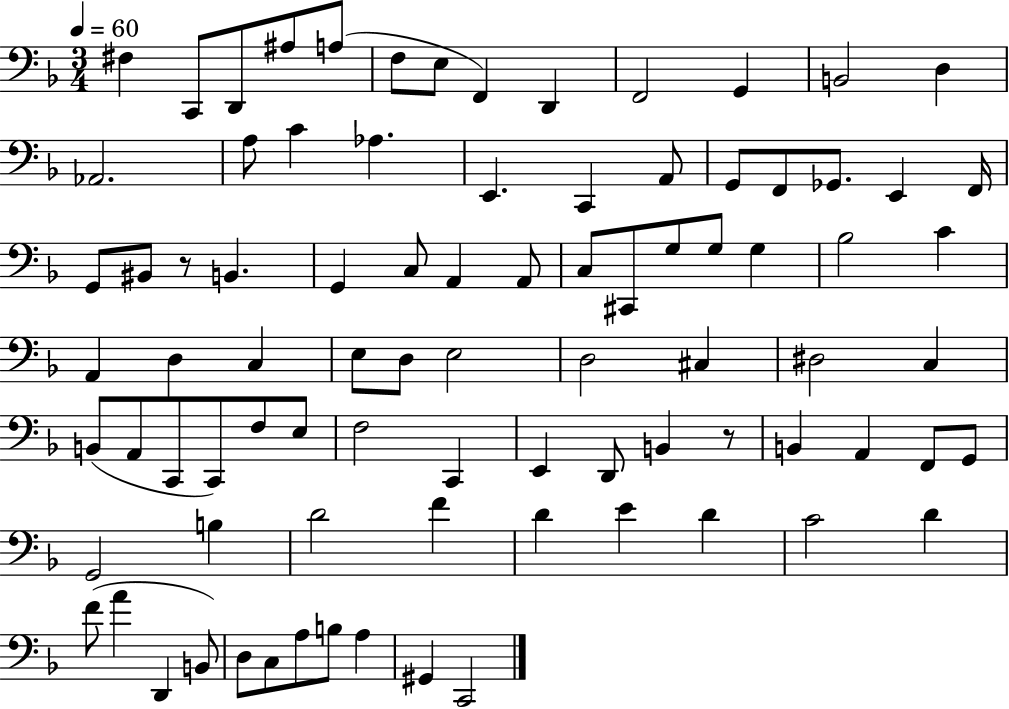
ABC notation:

X:1
T:
M:3/4
L:1/8
Q:1/4=60
K:F clef=bass
^F,2 C,, D,, ^A, (=A, | F, E, F,,2) D,,2 | F,,4 G,,2 | =B,,4 D,2 |
_A,,6 | A, C2 _A,3 | E,,3 C,,2 A,, | G,, F,, _G,,3/2 E,,2 F,,/2 |
G,, ^B,, z =B,,3 | G,,2 C, A,,2 A,, | C, ^C,, G, G, G,2 | B,4 C2 |
A,,2 D,2 C,2 | E, D, E,4 | D,4 ^C,2 | ^D,4 C,2 |
(=B,, A,, C,, C,,) F, E, | F,4 C,,2 | E,,2 D,, =B,,2 z | =B,,2 A,,2 F,, G,, |
G,,4 =B,2 | D4 F2 | D2 E2 D2 | C4 D2 |
(F A2 D,,2 =B,,) | D, C, A, =B, A,2 | ^G,,2 C,,4 |]